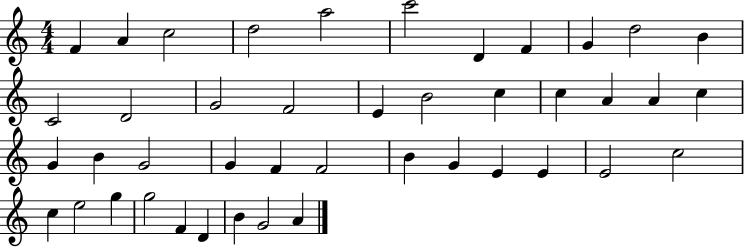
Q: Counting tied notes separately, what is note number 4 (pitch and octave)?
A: D5